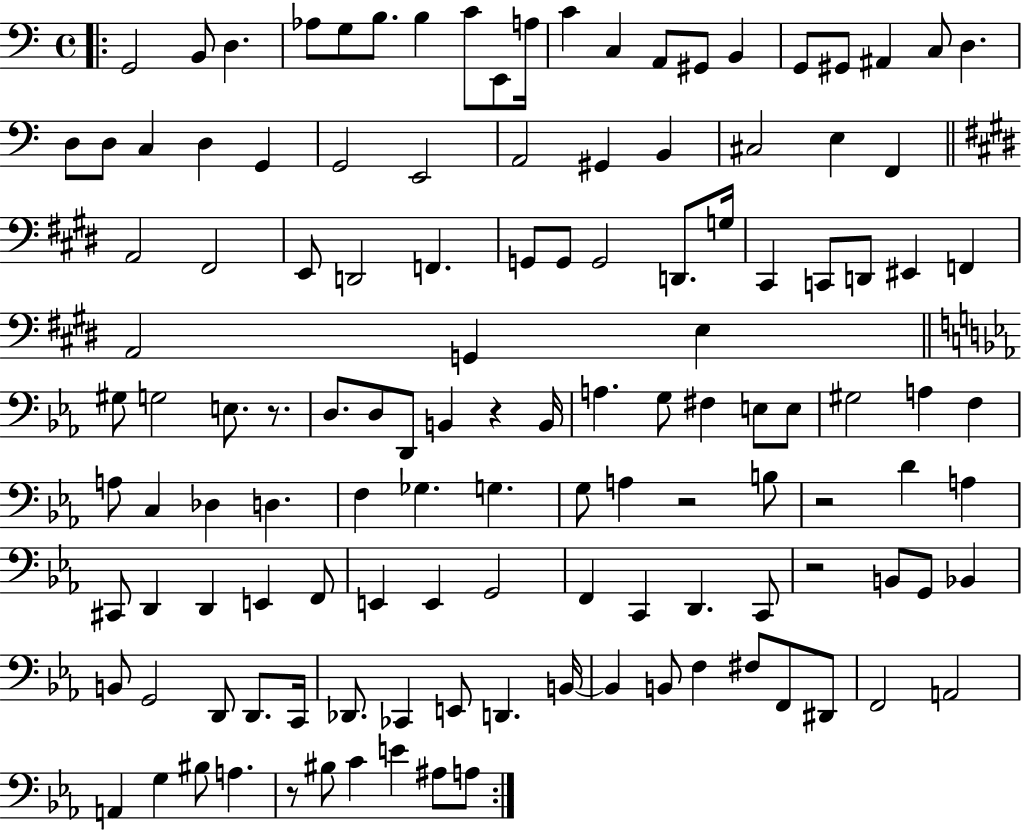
G2/h B2/e D3/q. Ab3/e G3/e B3/e. B3/q C4/e E2/e A3/s C4/q C3/q A2/e G#2/e B2/q G2/e G#2/e A#2/q C3/e D3/q. D3/e D3/e C3/q D3/q G2/q G2/h E2/h A2/h G#2/q B2/q C#3/h E3/q F2/q A2/h F#2/h E2/e D2/h F2/q. G2/e G2/e G2/h D2/e. G3/s C#2/q C2/e D2/e E#2/q F2/q A2/h G2/q E3/q G#3/e G3/h E3/e. R/e. D3/e. D3/e D2/e B2/q R/q B2/s A3/q. G3/e F#3/q E3/e E3/e G#3/h A3/q F3/q A3/e C3/q Db3/q D3/q. F3/q Gb3/q. G3/q. G3/e A3/q R/h B3/e R/h D4/q A3/q C#2/e D2/q D2/q E2/q F2/e E2/q E2/q G2/h F2/q C2/q D2/q. C2/e R/h B2/e G2/e Bb2/q B2/e G2/h D2/e D2/e. C2/s Db2/e. Cb2/q E2/e D2/q. B2/s B2/q B2/e F3/q F#3/e F2/e D#2/e F2/h A2/h A2/q G3/q B#3/e A3/q. R/e B#3/e C4/q E4/q A#3/e A3/e